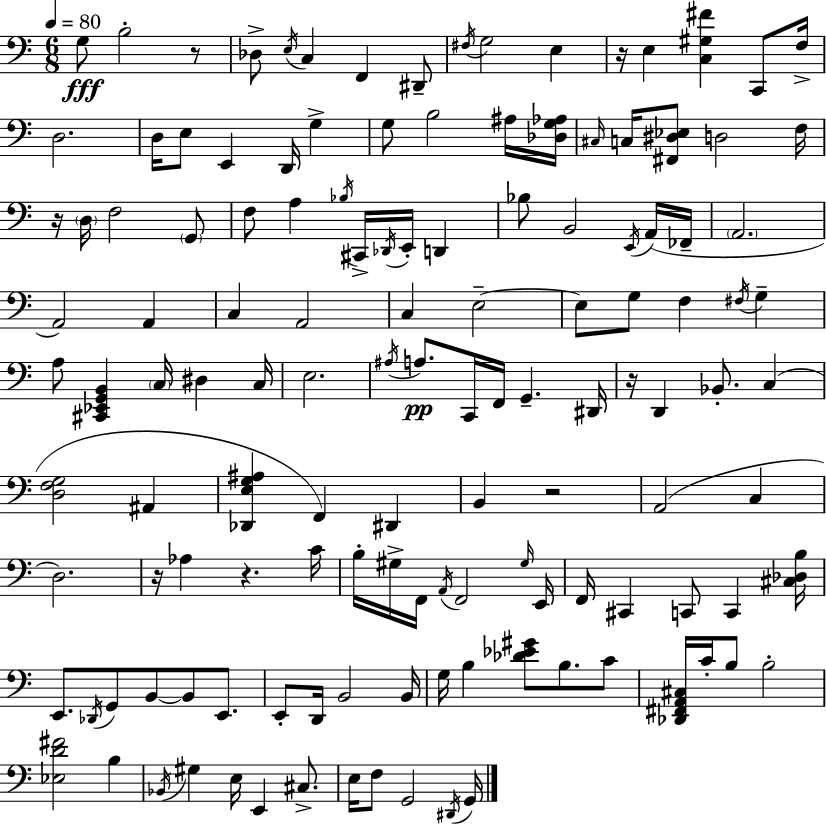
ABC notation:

X:1
T:
M:6/8
L:1/8
Q:1/4=80
K:C clef=bass
!fff!G, .B,4 z | !accent!_D, {/E,/2} C,2 F,,2 !tenuto!^D,, | {/^F,/2} G,4 E,2 | z/2 E,2 [C,^G,^F]2 C,, !accent!=F,/2 |
D,6 | D,/2 E, E,,2 D,,/2 !accent!G,2 | G, B,4 ^A,/2 [_D,G,_A,]/2 | {^C,/2} =C,/2 [^F,,^D,_E,] =D,4 =F,/2 |
z/2 D,/2 F,4 G,, | F, A,2 {/_B,/2} !accent!^C,,/2 {/_D,,/2} .E,,/2 =D,,2 | _B, =B,,4 {/E,,/2} (A,,/2 !tenuto!_F,,/2 | A,,6 |
A,,4) A,,2 | C,2 A,,4 | C,2 !tenuto!E,4- | E, G, F,2 {/^F,/2} !tenuto!G,2 |
A, [^C,,_E,,G,,B,,]2 =C,/2 ^D,2 =C,/2 | E,6 | {/^A,/2} !pp!=A,3/2 C,,/2 F,,/2 !tenuto!G,,3 ^D,,/2 | z/2 D,,2 ._B,,3/2 (C,2 |
[D,F,G,]4 ^A,,2 | [_D,,E,G,^A,]2 F,,2) ^D,,2 | B,,2 z4 | (A,,4 C,2 |
D,6) | z/2 _A,2 z3 C/2 | .B,/2 !accent!^G,/2 F,,/2 {/A,,/2} F,,4 {^G,/2} E,,/2 | F,,/2 ^C,,2 =C,, =C,,2 [^C,_D,B,]/2 |
E,,3/2 {/_D,,/2} G,, B,,- B,, E,,3/2 | .E,, D,,/2 B,,4 B,,/2 | G,/2 B,2 [_D_E^G] B,3/2 C | [_D,,^F,,A,,^C,]/2 .=C/2 B, .B,4 |
[_E,D^F]4 B,2 | {/_B,,/2} ^G,2 E,/2 E,,2 !accent!^C,3/2 | E,/2 F, G,,4 {/^D,,/2} G,,/2 |]